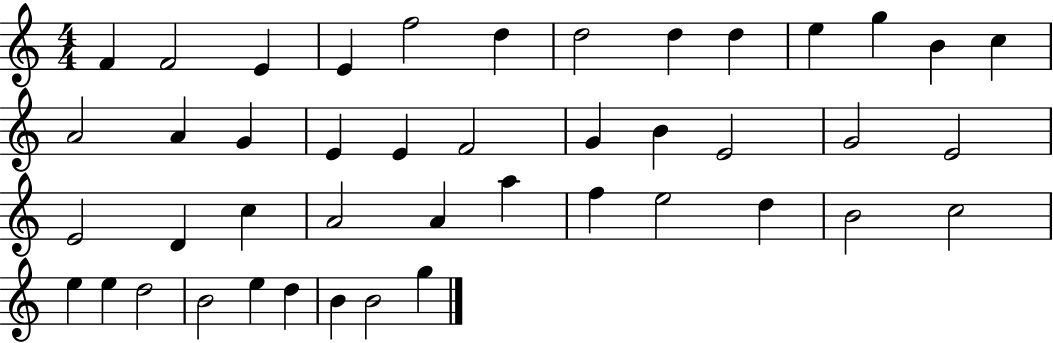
F4/q F4/h E4/q E4/q F5/h D5/q D5/h D5/q D5/q E5/q G5/q B4/q C5/q A4/h A4/q G4/q E4/q E4/q F4/h G4/q B4/q E4/h G4/h E4/h E4/h D4/q C5/q A4/h A4/q A5/q F5/q E5/h D5/q B4/h C5/h E5/q E5/q D5/h B4/h E5/q D5/q B4/q B4/h G5/q